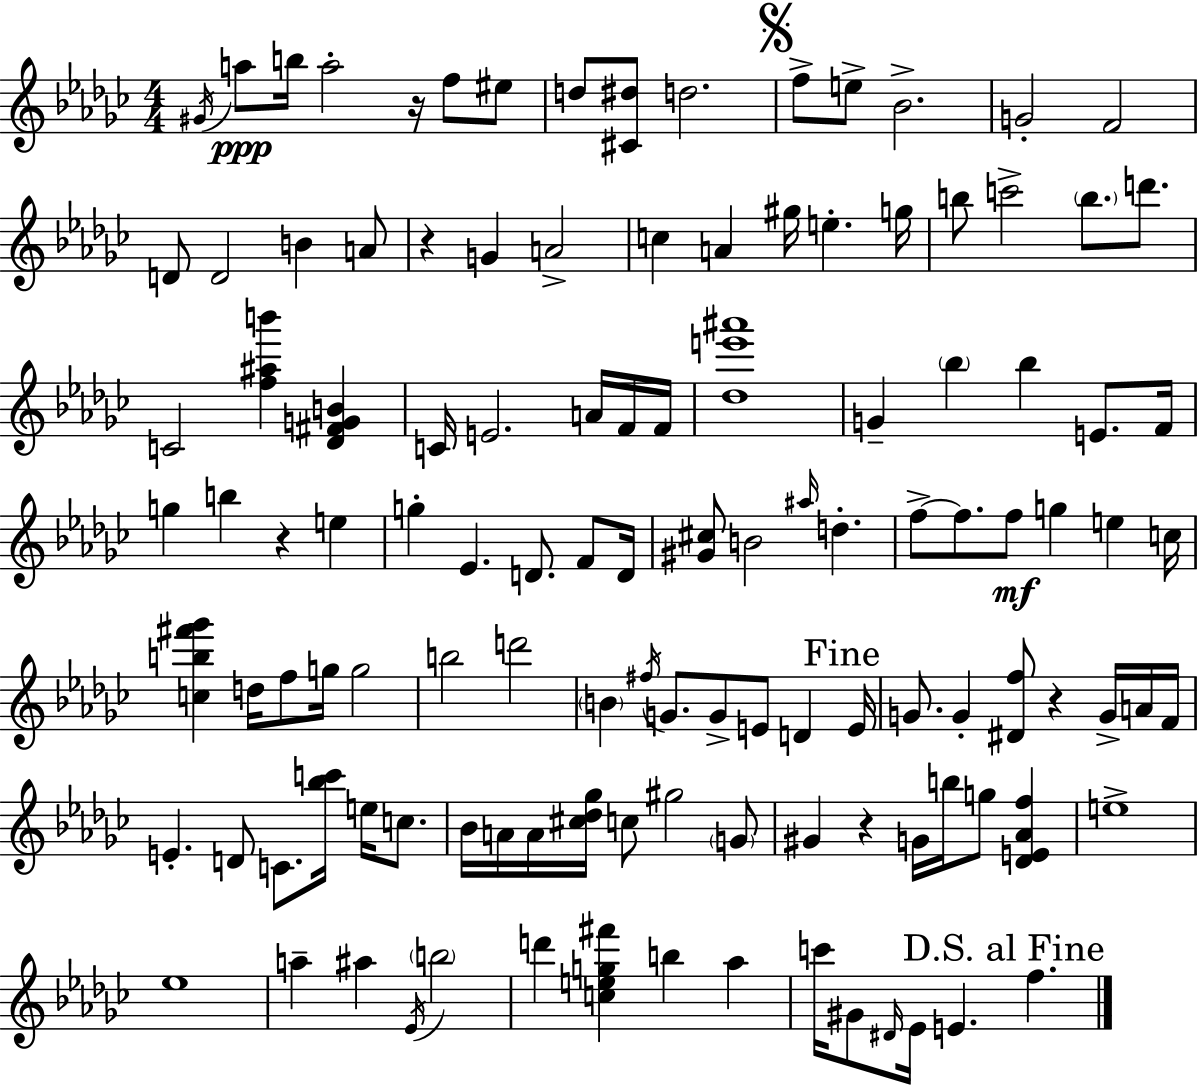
{
  \clef treble
  \numericTimeSignature
  \time 4/4
  \key ees \minor
  \acciaccatura { gis'16 }\ppp a''8 b''16 a''2-. r16 f''8 eis''8 | d''8 <cis' dis''>8 d''2. | \mark \markup { \musicglyph "scripts.segno" } f''8-> e''8-> bes'2.-> | g'2-. f'2 | \break d'8 d'2 b'4 a'8 | r4 g'4 a'2-> | c''4 a'4 gis''16 e''4.-. g''16 | b''8 c'''2-> \parenthesize b''8. d'''8. | \break c'2 <f'' ais'' b'''>4 <des' fis' g' b'>4 | c'16 e'2. a'16 f'16 f'16 | <des'' e''' ais'''>1 | g'4-- \parenthesize bes''4 bes''4 e'8. f'16 | \break g''4 b''4 r4 e''4 | g''4-. ees'4. d'8. f'8 d'16 | <gis' cis''>8 b'2 \grace { ais''16 } d''4.-. | f''8->~ f''8. f''8\mf g''4 e''4 c''16 | \break <c'' b'' fis''' ges'''>4 d''16 f''8 g''16 g''2 | b''2 d'''2 | \parenthesize b'4 \acciaccatura { fis''16 } g'8. g'8-> e'8 d'4 e'16 | \once \override Score.RehearsalMark.break-visibility = #begin-of-line-invisible \once \override Score.RehearsalMark.self-alignment-X = #RIGHT \mark "Fine" g'8. g'4-. <dis' f''>8 r4 g'16-> a'16 f'16 | \break e'4.-. d'8 c'8. <bes'' c'''>16 e''16 c''8. | bes'16 a'16 a'16 <cis'' des'' ges''>16 c''8 gis''2 \parenthesize g'8 | gis'4 r4 g'16 b''16 g''8 <des' e' aes' f''>4 | e''1-> | \break ees''1 | a''4-- ais''4 \acciaccatura { ees'16 } \parenthesize b''2 | d'''4 <c'' e'' g'' fis'''>4 b''4 aes''4 | c'''16 gis'8 \grace { dis'16 } ees'16 e'4. f''4. | \break \once \override Score.RehearsalMark.break-visibility = #begin-of-line-invisible \once \override Score.RehearsalMark.self-alignment-X = #RIGHT \mark "D.S. al Fine" \bar "|."
}